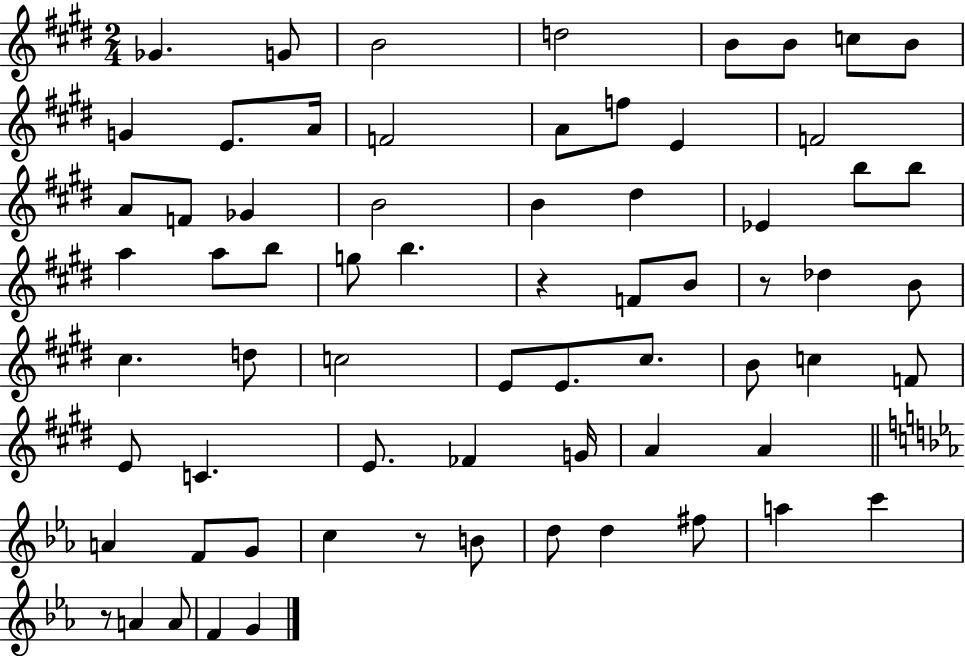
{
  \clef treble
  \numericTimeSignature
  \time 2/4
  \key e \major
  ges'4. g'8 | b'2 | d''2 | b'8 b'8 c''8 b'8 | \break g'4 e'8. a'16 | f'2 | a'8 f''8 e'4 | f'2 | \break a'8 f'8 ges'4 | b'2 | b'4 dis''4 | ees'4 b''8 b''8 | \break a''4 a''8 b''8 | g''8 b''4. | r4 f'8 b'8 | r8 des''4 b'8 | \break cis''4. d''8 | c''2 | e'8 e'8. cis''8. | b'8 c''4 f'8 | \break e'8 c'4. | e'8. fes'4 g'16 | a'4 a'4 | \bar "||" \break \key ees \major a'4 f'8 g'8 | c''4 r8 b'8 | d''8 d''4 fis''8 | a''4 c'''4 | \break r8 a'4 a'8 | f'4 g'4 | \bar "|."
}